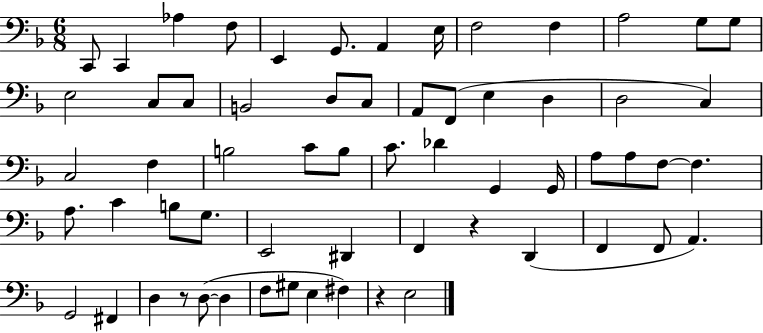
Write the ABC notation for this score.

X:1
T:
M:6/8
L:1/8
K:F clef=bass
C,, C,,2 _A,2 F, | E,,2 G,,3/2 A,,2 E,/2 | F,4 F,2 | A,4 G, G, |
E,4 C, C, | =B,,4 D, C, | A,, (F,, E,2 D,2 | D,4 C,2) |
C,4 F,2 | =B,4 C =B, | C3/2 _D2 G,,2 G,,/2 | A, A, F,- F,3 |
A,3/2 C2 =B, G,3/2 | E,,4 ^D,,2 | F,,2 z2 (D,,2 | F,,2 F,, A,,3) |
G,,4 ^F,,2 | D,2 z (D,- D,2 | F, ^G, E,2 ^F,2) | z2 E,4 |]